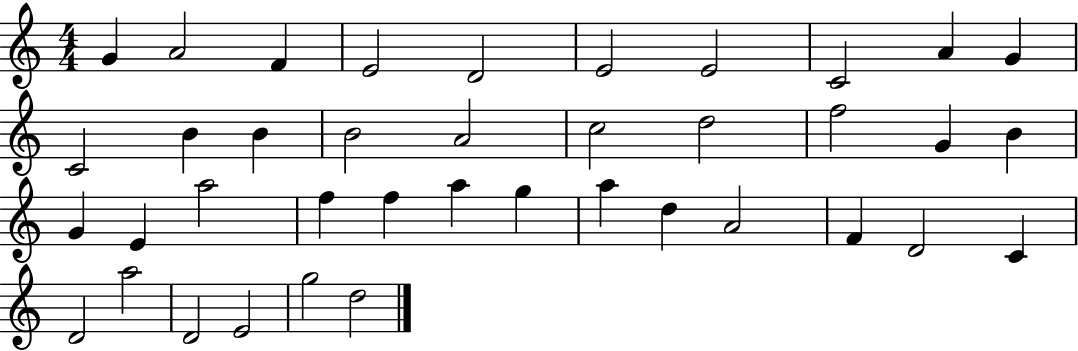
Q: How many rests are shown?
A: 0